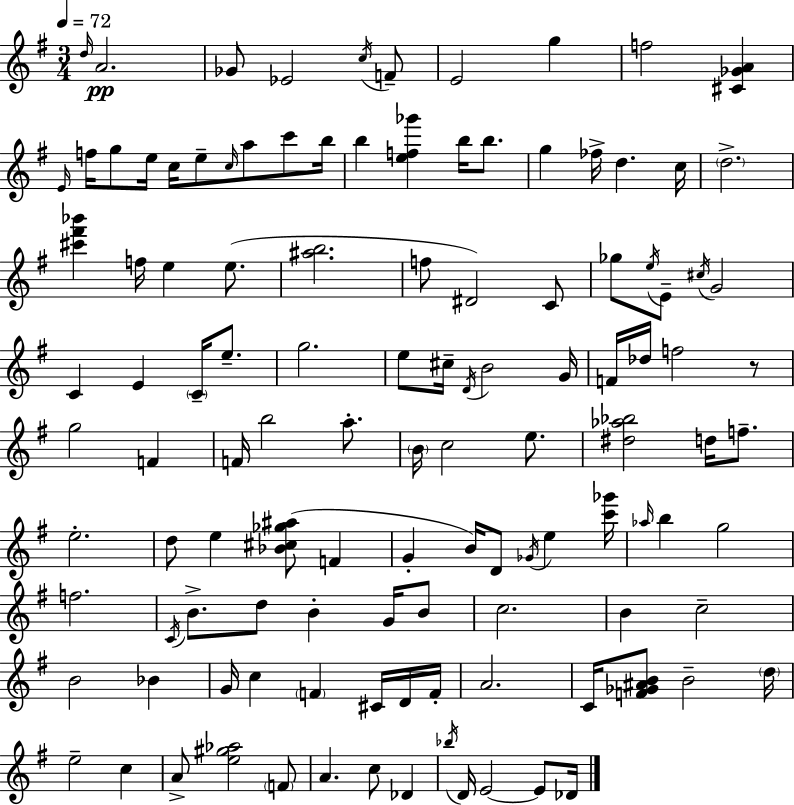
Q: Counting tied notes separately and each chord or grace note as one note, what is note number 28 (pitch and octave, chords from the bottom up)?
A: C5